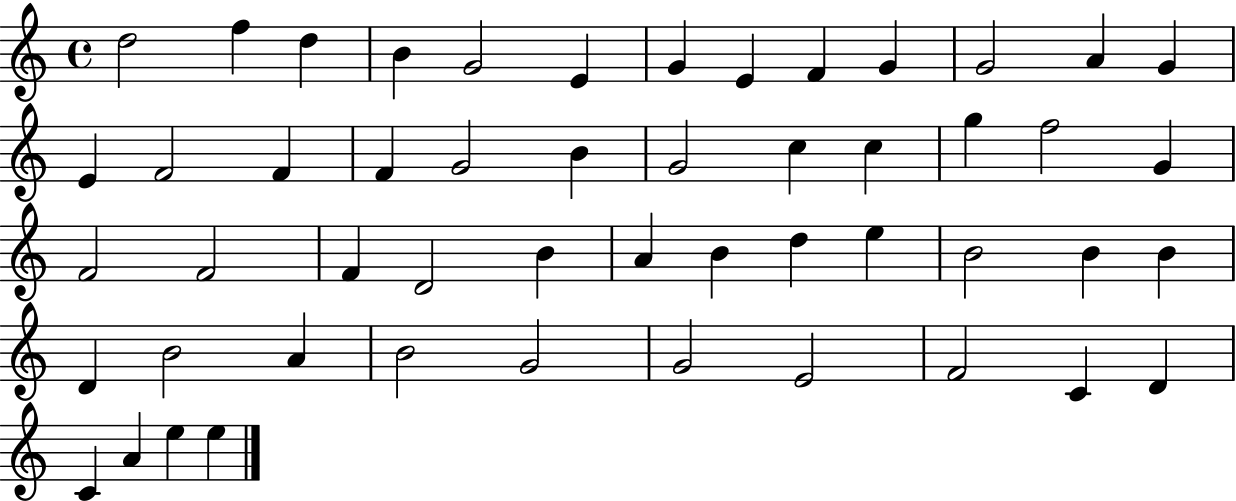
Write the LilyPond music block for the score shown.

{
  \clef treble
  \time 4/4
  \defaultTimeSignature
  \key c \major
  d''2 f''4 d''4 | b'4 g'2 e'4 | g'4 e'4 f'4 g'4 | g'2 a'4 g'4 | \break e'4 f'2 f'4 | f'4 g'2 b'4 | g'2 c''4 c''4 | g''4 f''2 g'4 | \break f'2 f'2 | f'4 d'2 b'4 | a'4 b'4 d''4 e''4 | b'2 b'4 b'4 | \break d'4 b'2 a'4 | b'2 g'2 | g'2 e'2 | f'2 c'4 d'4 | \break c'4 a'4 e''4 e''4 | \bar "|."
}